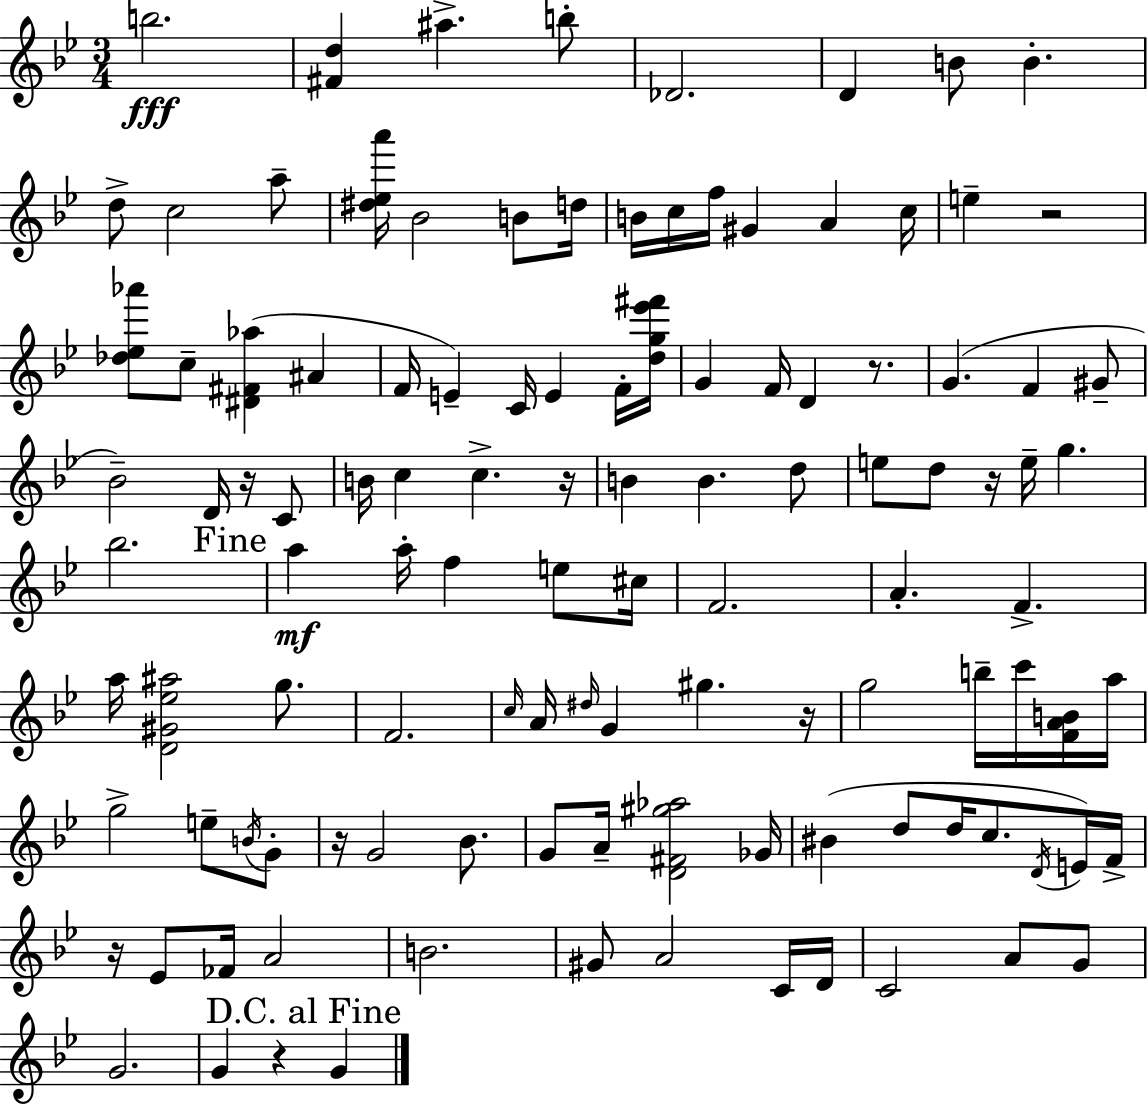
B5/h. [F#4,D5]/q A#5/q. B5/e Db4/h. D4/q B4/e B4/q. D5/e C5/h A5/e [D#5,Eb5,A6]/s Bb4/h B4/e D5/s B4/s C5/s F5/s G#4/q A4/q C5/s E5/q R/h [Db5,Eb5,Ab6]/e C5/e [D#4,F#4,Ab5]/q A#4/q F4/s E4/q C4/s E4/q F4/s [D5,G5,Eb6,F#6]/s G4/q F4/s D4/q R/e. G4/q. F4/q G#4/e Bb4/h D4/s R/s C4/e B4/s C5/q C5/q. R/s B4/q B4/q. D5/e E5/e D5/e R/s E5/s G5/q. Bb5/h. A5/q A5/s F5/q E5/e C#5/s F4/h. A4/q. F4/q. A5/s [D4,G#4,Eb5,A#5]/h G5/e. F4/h. {C5/s} A4/s {D#5/s} G4/q G#5/q. R/s G5/h B5/s C6/s [F4,A4,B4]/s A5/s G5/h E5/e {B4/s} G4/e R/s G4/h Bb4/e. G4/e A4/s [D4,F#4,G#5,Ab5]/h Gb4/s B#4/q D5/e D5/s C5/e. {D4/s} E4/s F4/s R/s Eb4/e Fb4/s A4/h B4/h. G#4/e A4/h C4/s D4/s C4/h A4/e G4/e G4/h. G4/q R/q G4/q